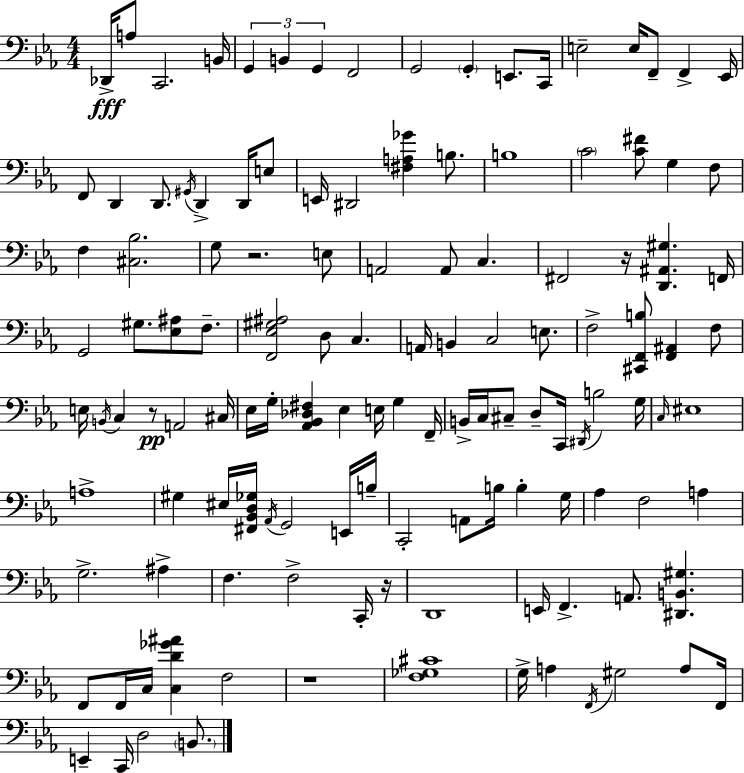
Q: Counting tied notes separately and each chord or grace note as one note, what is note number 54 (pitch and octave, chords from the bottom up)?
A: E3